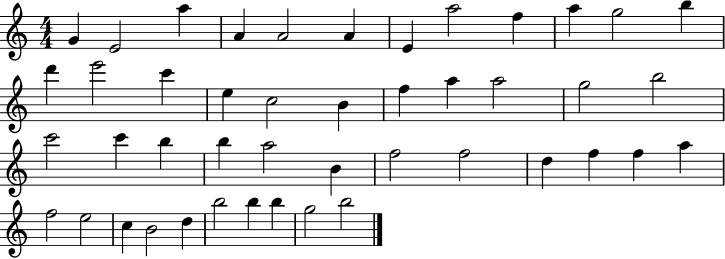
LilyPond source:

{
  \clef treble
  \numericTimeSignature
  \time 4/4
  \key c \major
  g'4 e'2 a''4 | a'4 a'2 a'4 | e'4 a''2 f''4 | a''4 g''2 b''4 | \break d'''4 e'''2 c'''4 | e''4 c''2 b'4 | f''4 a''4 a''2 | g''2 b''2 | \break c'''2 c'''4 b''4 | b''4 a''2 b'4 | f''2 f''2 | d''4 f''4 f''4 a''4 | \break f''2 e''2 | c''4 b'2 d''4 | b''2 b''4 b''4 | g''2 b''2 | \break \bar "|."
}